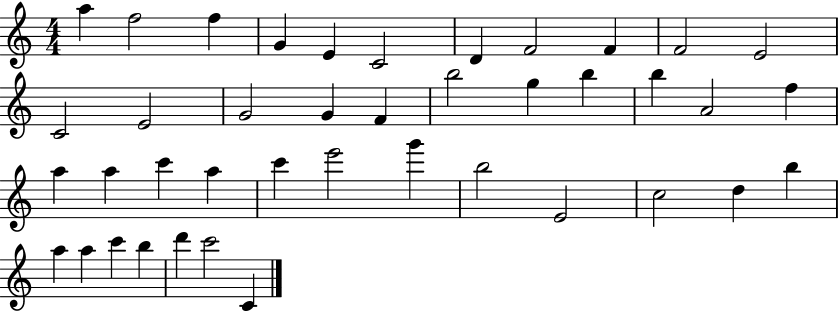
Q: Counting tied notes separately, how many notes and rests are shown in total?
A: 41